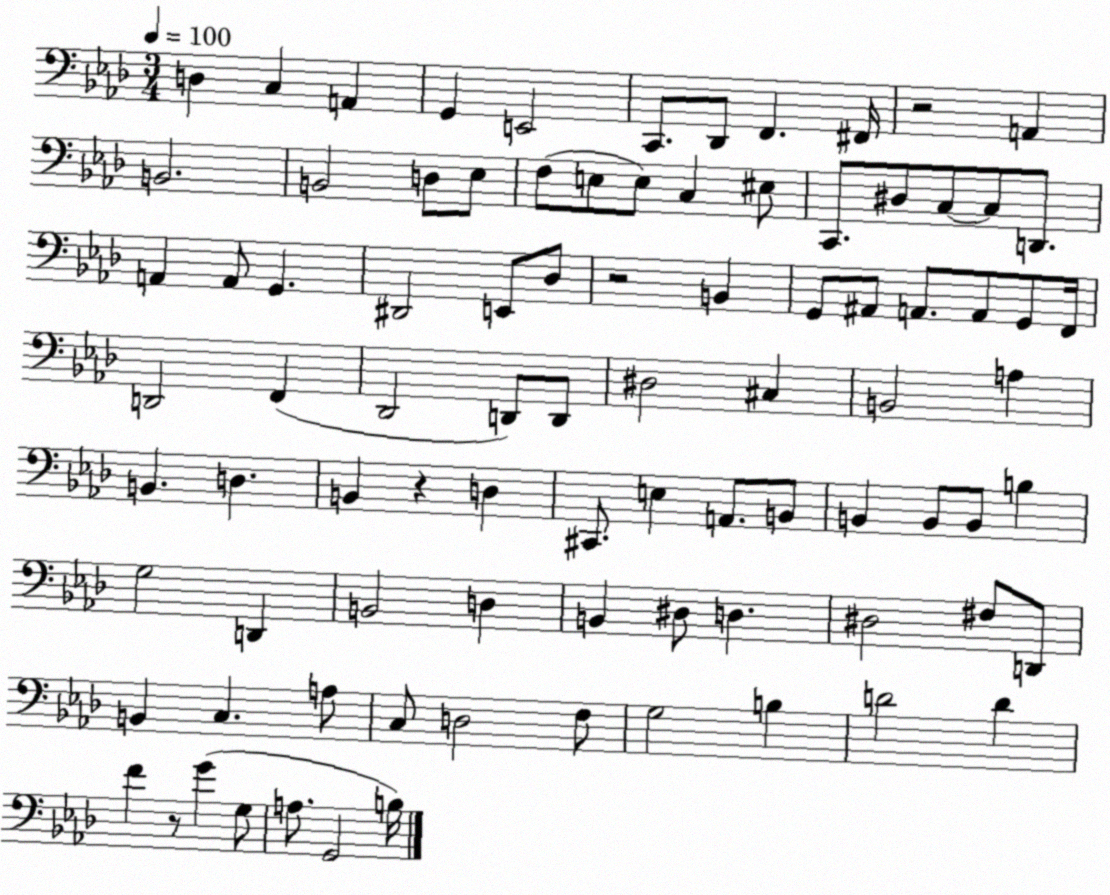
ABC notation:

X:1
T:
M:3/4
L:1/8
Q:1/4=100
K:Ab clef=bass
=D,2 C,2 =A,,2 | G,,2 =E,,4 | C,,3/2 D,, F,,3 ^F,,/2 | z4 =A,,2 |
=B,,6 | =B,,4 =D, E, | (F, =E, =E,) C,2 ^E, | C,,3/2 ^D, C,- C, =D,,3/2 |
=A,,2 =A,, G,,3 | ^D,,4 =E,, _D, | z4 =B,,2 | G,, ^A,, =A,,3/2 =A,, G,, F,,/2 |
=D,,4 (F,,2 | D,,4 =D,,) =D,, | ^D,4 ^C,2 | =B,,4 =A,2 |
=B,,3 =D,3 | =B,,2 z2 =D,2 | ^C,,3/2 =E,2 =A,,3/2 =B,, | =B,,2 =B,, =B,, =B,2 |
G,4 =D,,2 | =B,,4 =D,2 | =B,,2 ^D, =D,3 | ^D,4 ^F, =D,, |
=B,,2 C,3 =A, | C, =D,4 F, | G,4 =B,2 | =D4 =D2 |
F2 z (G2 G, | =A,3/2 G,,4 =B,/2) |]